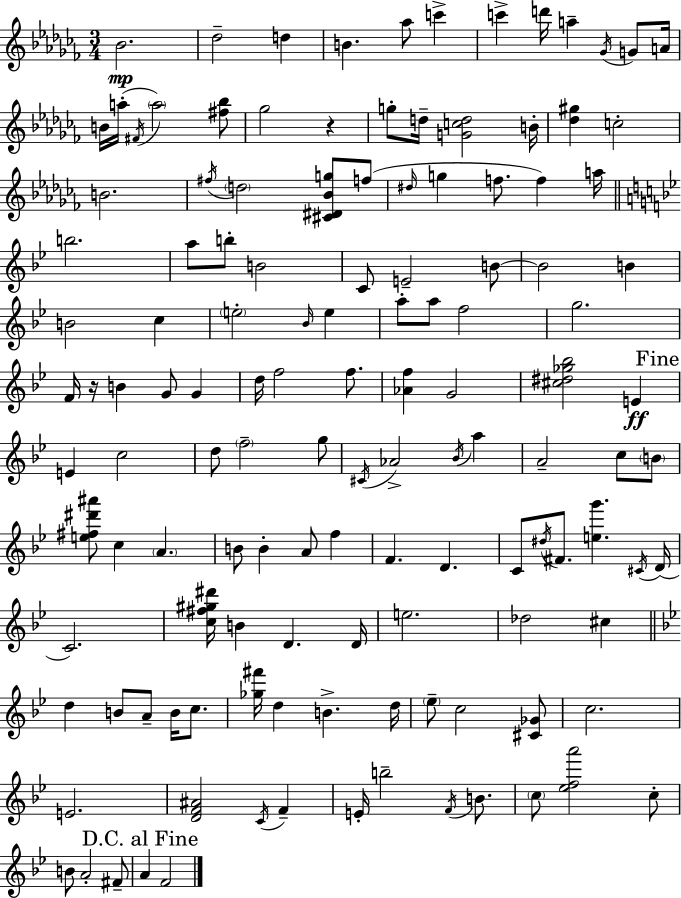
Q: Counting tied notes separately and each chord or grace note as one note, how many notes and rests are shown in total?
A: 129